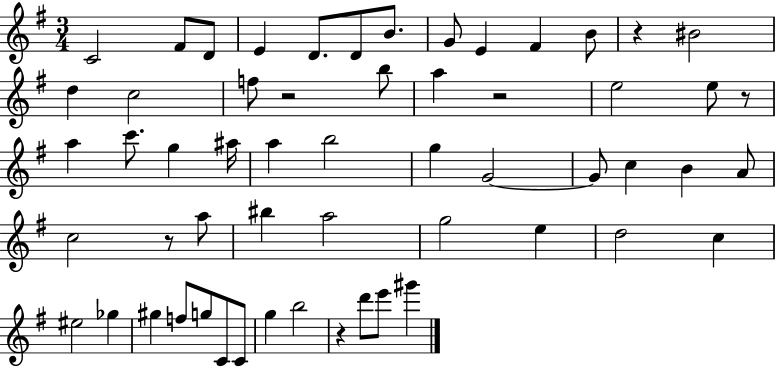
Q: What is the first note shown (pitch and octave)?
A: C4